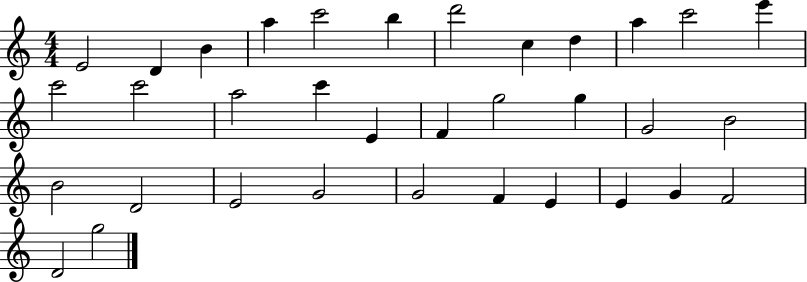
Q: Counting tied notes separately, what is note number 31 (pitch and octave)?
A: G4